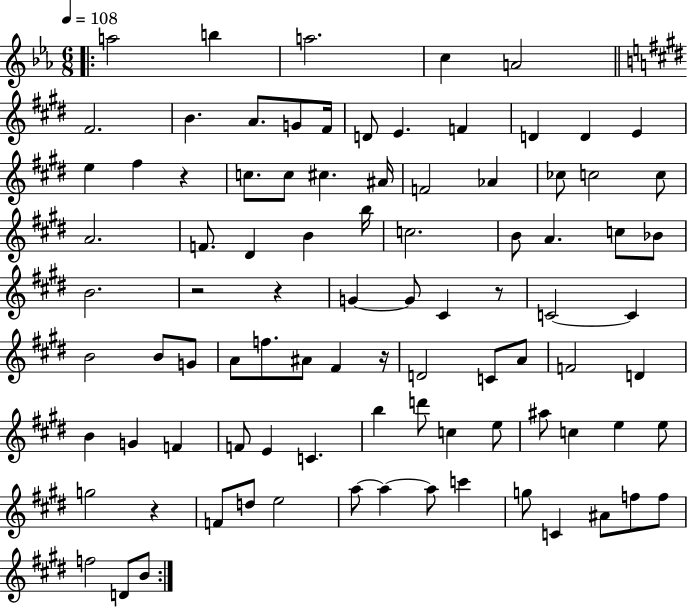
{
  \clef treble
  \numericTimeSignature
  \time 6/8
  \key ees \major
  \tempo 4 = 108
  \repeat volta 2 { \bar ".|:" a''2 b''4 | a''2. | c''4 a'2 | \bar "||" \break \key e \major fis'2. | b'4. a'8. g'8 fis'16 | d'8 e'4. f'4 | d'4 d'4 e'4 | \break e''4 fis''4 r4 | c''8. c''8 cis''4. ais'16 | f'2 aes'4 | ces''8 c''2 c''8 | \break a'2. | f'8. dis'4 b'4 b''16 | c''2. | b'8 a'4. c''8 bes'8 | \break b'2. | r2 r4 | g'4~ g'8 cis'4 r8 | c'2~ c'4 | \break b'2 b'8 g'8 | a'8 f''8. ais'8 fis'4 r16 | d'2 c'8 a'8 | f'2 d'4 | \break b'4 g'4 f'4 | f'8 e'4 c'4. | b''4 d'''8 c''4 e''8 | ais''8 c''4 e''4 e''8 | \break g''2 r4 | f'8 d''8 e''2 | a''8~ a''4~ a''8 c'''4 | g''8 c'4 ais'8 f''8 f''8 | \break f''2 d'8 b'8 | }
}